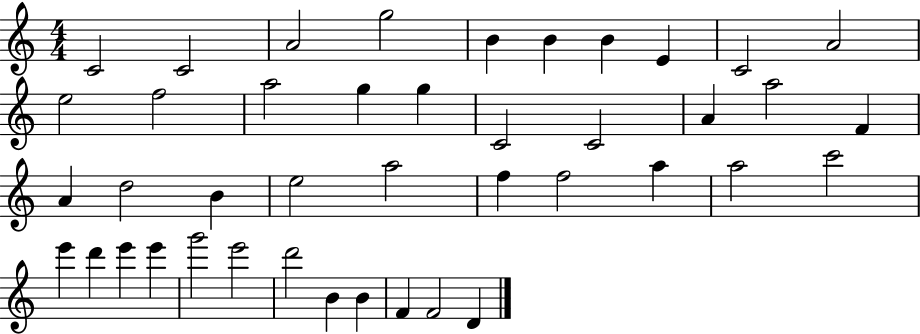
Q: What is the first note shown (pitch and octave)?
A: C4